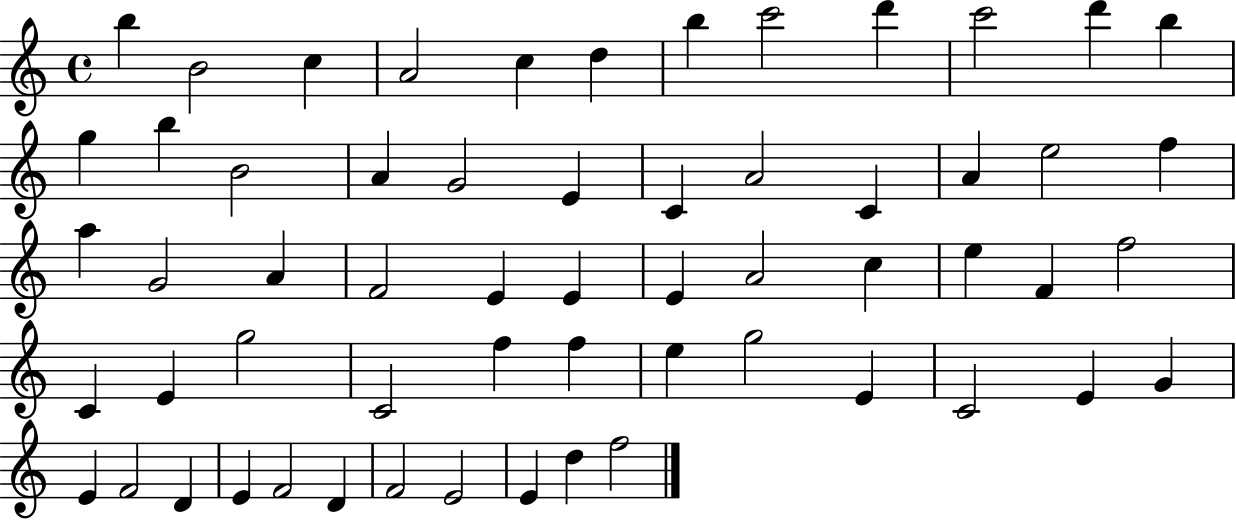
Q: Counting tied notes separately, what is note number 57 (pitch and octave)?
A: E4